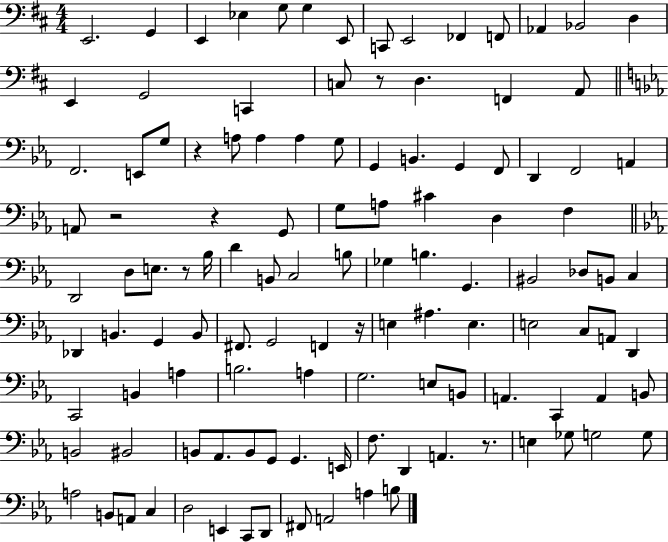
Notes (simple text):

E2/h. G2/q E2/q Eb3/q G3/e G3/q E2/e C2/e E2/h Fb2/q F2/e Ab2/q Bb2/h D3/q E2/q G2/h C2/q C3/e R/e D3/q. F2/q A2/e F2/h. E2/e G3/e R/q A3/e A3/q A3/q G3/e G2/q B2/q. G2/q F2/e D2/q F2/h A2/q A2/e R/h R/q G2/e G3/e A3/e C#4/q D3/q F3/q D2/h D3/e E3/e. R/e Bb3/s D4/q B2/e C3/h B3/e Gb3/q B3/q. G2/q. B#2/h Db3/e B2/e C3/q Db2/q B2/q. G2/q B2/e F#2/e. G2/h F2/q R/s E3/q A#3/q. E3/q. E3/h C3/e A2/e D2/q C2/h B2/q A3/q B3/h. A3/q G3/h. E3/e B2/e A2/q. C2/q A2/q B2/e B2/h B#2/h B2/e Ab2/e. B2/e G2/e G2/q. E2/s F3/e. D2/q A2/q. R/e. E3/q Gb3/e G3/h G3/e A3/h B2/e A2/e C3/q D3/h E2/q C2/e D2/e F#2/e A2/h A3/q B3/e